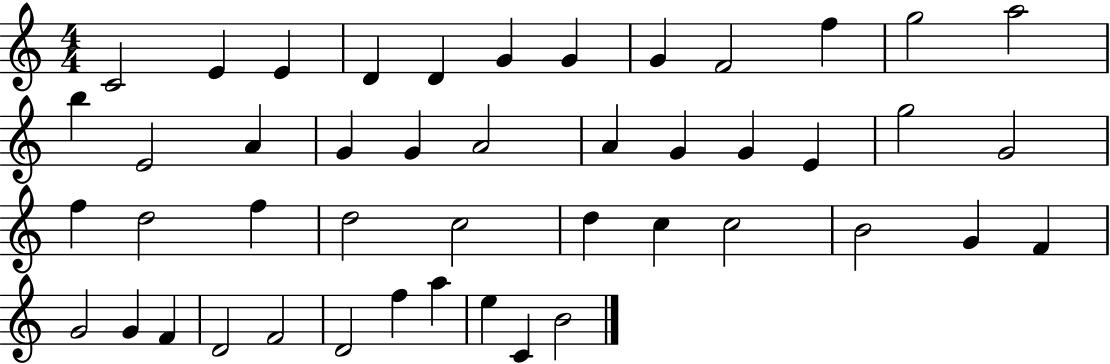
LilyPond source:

{
  \clef treble
  \numericTimeSignature
  \time 4/4
  \key c \major
  c'2 e'4 e'4 | d'4 d'4 g'4 g'4 | g'4 f'2 f''4 | g''2 a''2 | \break b''4 e'2 a'4 | g'4 g'4 a'2 | a'4 g'4 g'4 e'4 | g''2 g'2 | \break f''4 d''2 f''4 | d''2 c''2 | d''4 c''4 c''2 | b'2 g'4 f'4 | \break g'2 g'4 f'4 | d'2 f'2 | d'2 f''4 a''4 | e''4 c'4 b'2 | \break \bar "|."
}